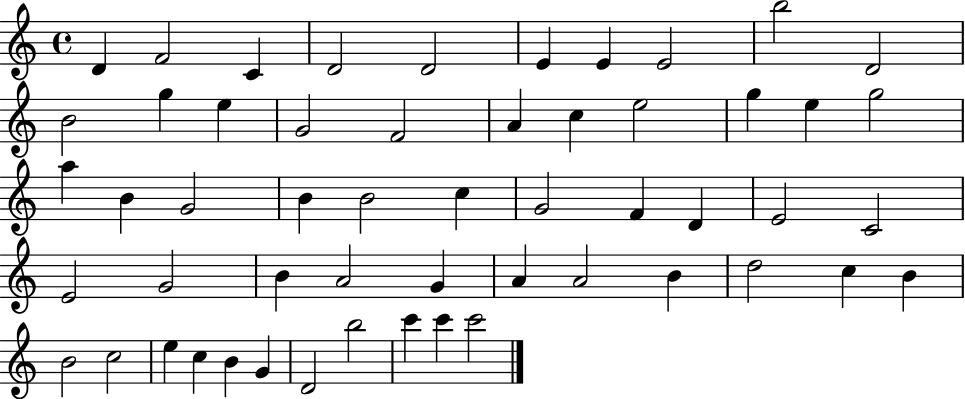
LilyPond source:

{
  \clef treble
  \time 4/4
  \defaultTimeSignature
  \key c \major
  d'4 f'2 c'4 | d'2 d'2 | e'4 e'4 e'2 | b''2 d'2 | \break b'2 g''4 e''4 | g'2 f'2 | a'4 c''4 e''2 | g''4 e''4 g''2 | \break a''4 b'4 g'2 | b'4 b'2 c''4 | g'2 f'4 d'4 | e'2 c'2 | \break e'2 g'2 | b'4 a'2 g'4 | a'4 a'2 b'4 | d''2 c''4 b'4 | \break b'2 c''2 | e''4 c''4 b'4 g'4 | d'2 b''2 | c'''4 c'''4 c'''2 | \break \bar "|."
}